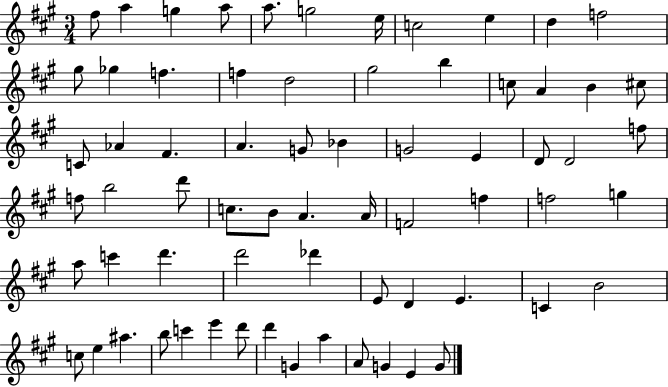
{
  \clef treble
  \numericTimeSignature
  \time 3/4
  \key a \major
  fis''8 a''4 g''4 a''8 | a''8. g''2 e''16 | c''2 e''4 | d''4 f''2 | \break gis''8 ges''4 f''4. | f''4 d''2 | gis''2 b''4 | c''8 a'4 b'4 cis''8 | \break c'8 aes'4 fis'4. | a'4. g'8 bes'4 | g'2 e'4 | d'8 d'2 f''8 | \break f''8 b''2 d'''8 | c''8. b'8 a'4. a'16 | f'2 f''4 | f''2 g''4 | \break a''8 c'''4 d'''4. | d'''2 des'''4 | e'8 d'4 e'4. | c'4 b'2 | \break c''8 e''4 ais''4. | b''8 c'''4 e'''4 d'''8 | d'''4 g'4 a''4 | a'8 g'4 e'4 g'8 | \break \bar "|."
}